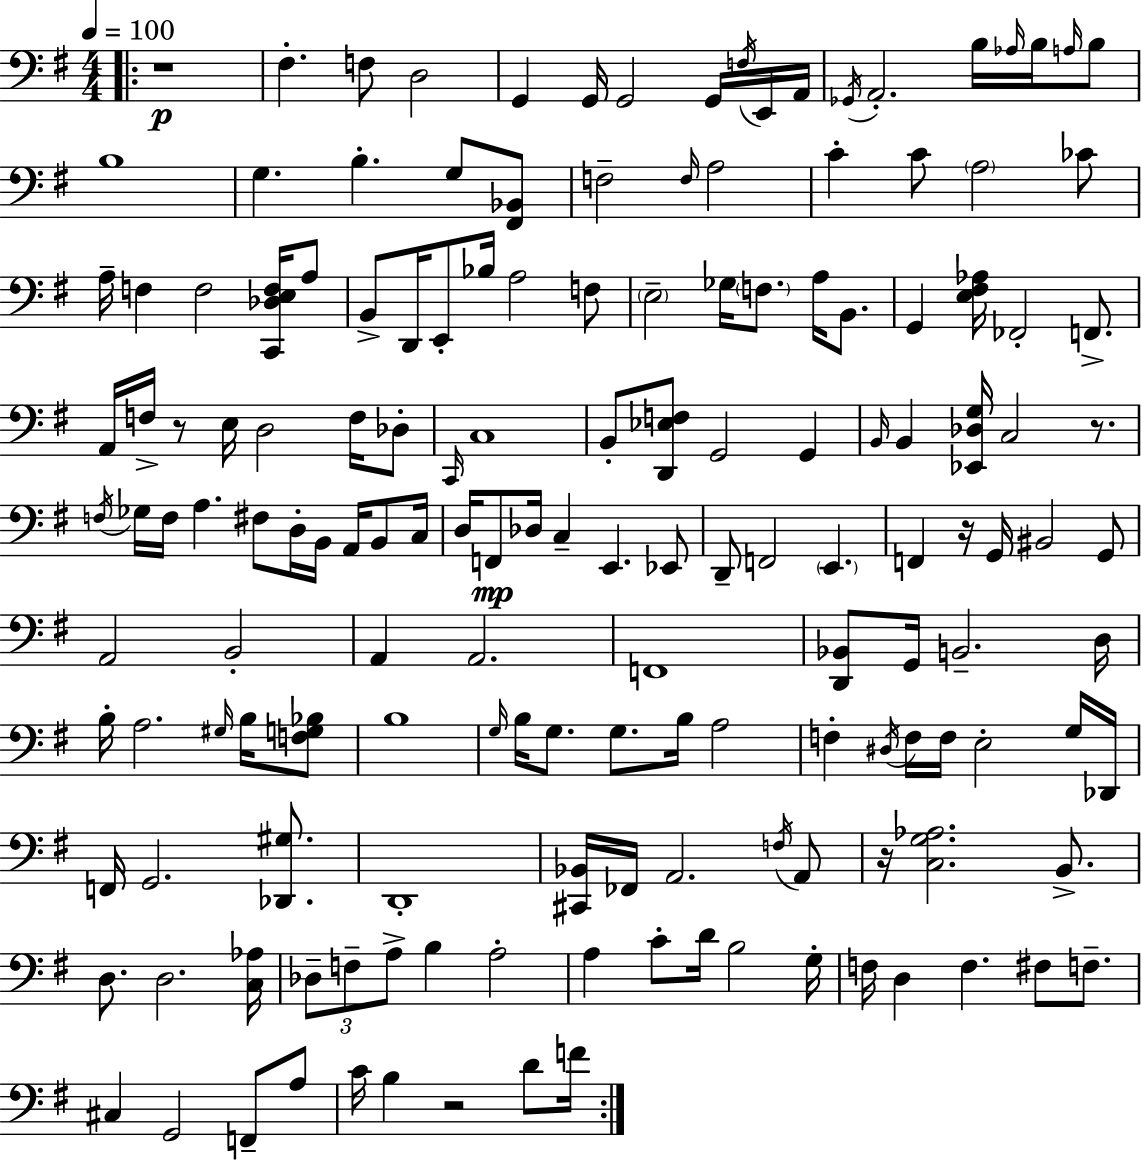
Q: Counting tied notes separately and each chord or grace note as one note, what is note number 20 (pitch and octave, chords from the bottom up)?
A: B3